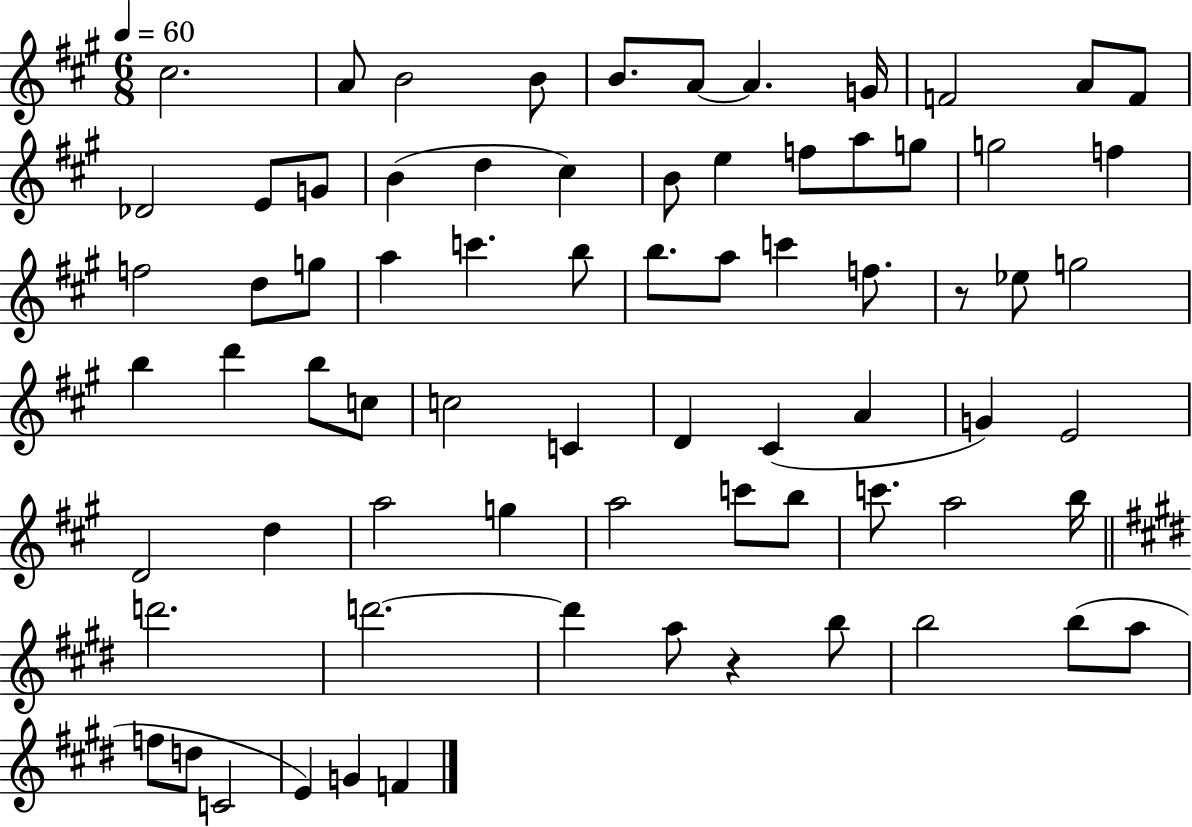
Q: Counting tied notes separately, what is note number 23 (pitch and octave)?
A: G5